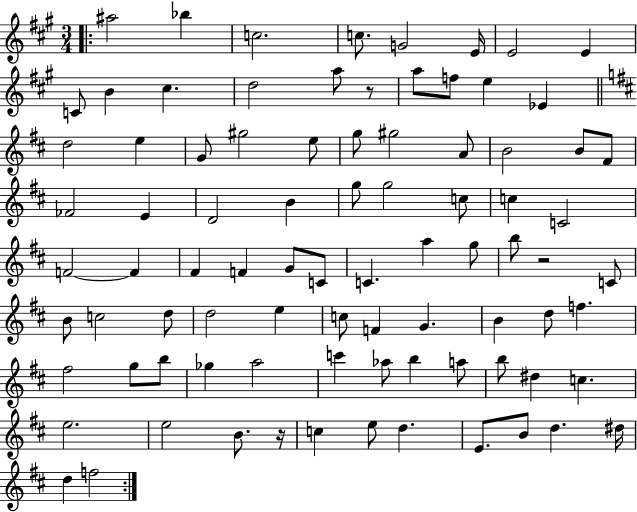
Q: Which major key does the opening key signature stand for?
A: A major